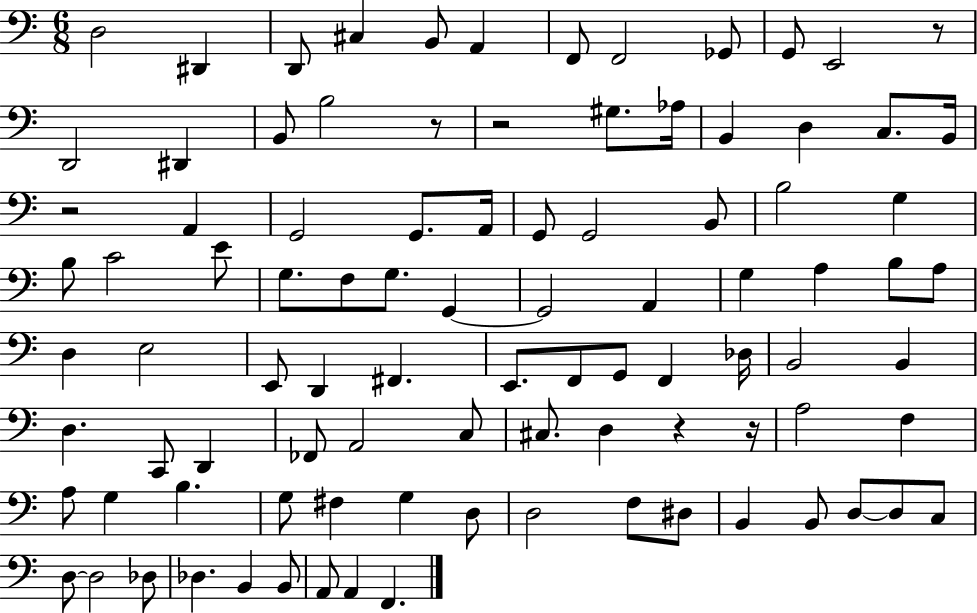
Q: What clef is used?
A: bass